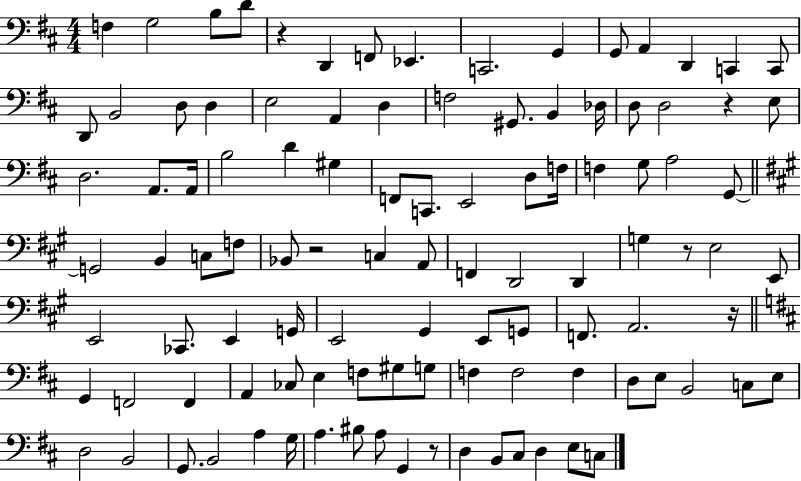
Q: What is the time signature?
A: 4/4